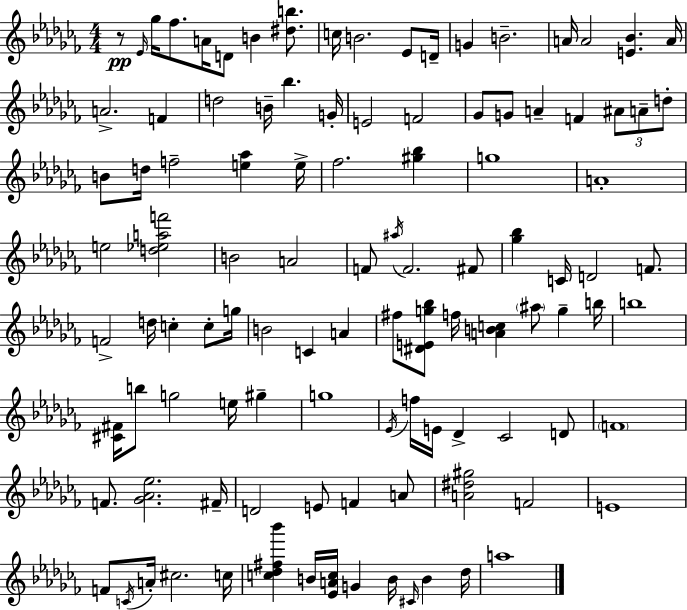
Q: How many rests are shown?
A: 1